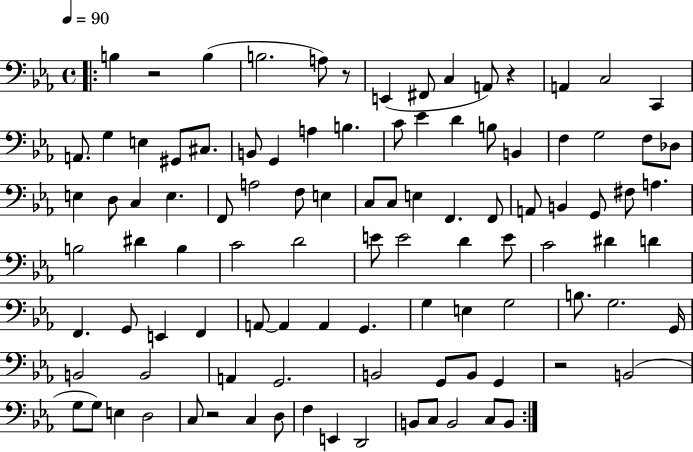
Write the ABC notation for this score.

X:1
T:
M:C
L:1/8
Q:1/4=90
K:Eb clef=bass
|: =B,2 z4 (=B,2 | =B,6 =A,) z | (=E,,2 ^F,, C,2 =A,,) z2 | =A,,2 C,4 C,,2 |
=A,,3/2 G,2 =E,2 ^G,, ^C,3/2 | =B,, G,,2 =A,2 =B,3 | C E2 D2 =B, =B,,2 | F,2 G,4 F, _D, |
=E,2 D, C,2 =E,3 | F,, =A,4 F, =E,2 | C, C, =E,2 F,,3 F,, | =A,, =B,,2 G,, ^F, =A,3 |
=B,4 ^D2 =B,2 | C4 D4 | =E =E4 D2 =E | C4 ^D2 =D2 |
F,,3 G,, =E,,2 F,,2 | =A,,- =A,,2 =A,,2 G,,3 | G,2 =E,2 G,4 | =B,3/2 G,6 G,,/2 |
=B,,4 =B,,4 | =A,,2 G,,6 | =B,,4 G,, =B,, G,,2 | z4 (=B,,4 |
G, G,) =E,2 D,4 | C, z4 C,2 D, | F,2 =E,,2 D,,4 | =B,, C, =B,,4 C, =B,, :|